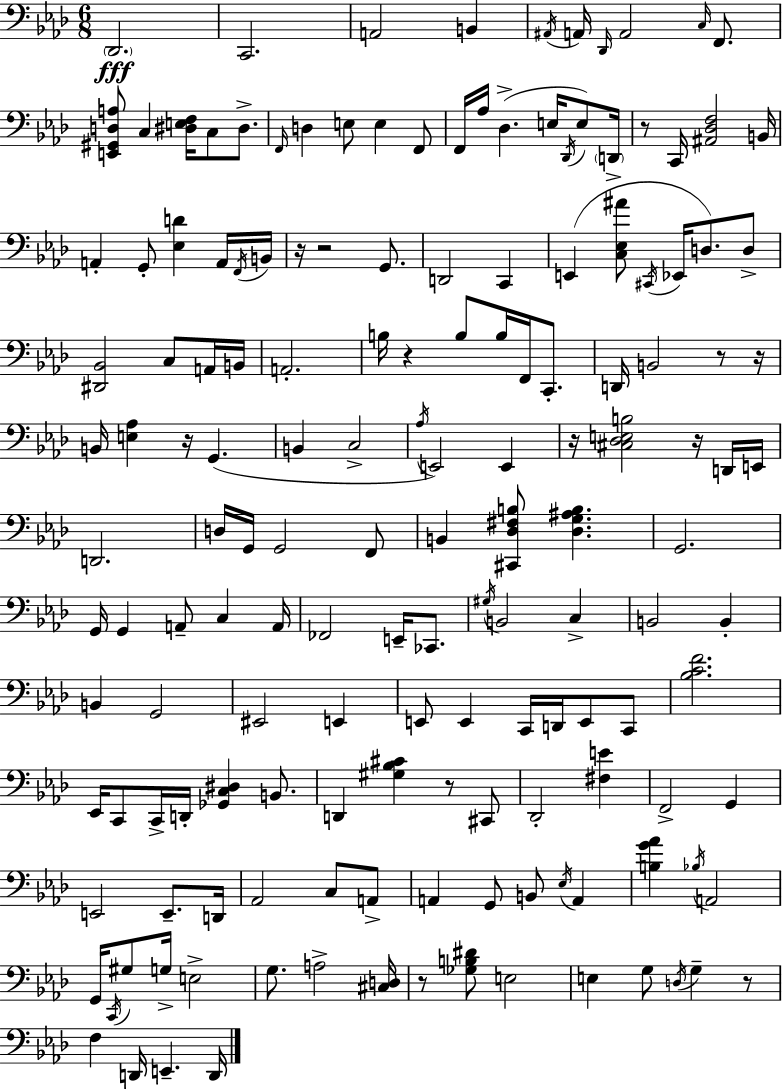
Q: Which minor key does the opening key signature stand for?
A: F minor